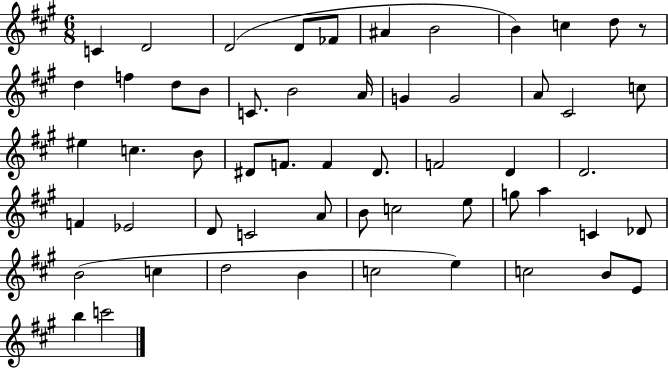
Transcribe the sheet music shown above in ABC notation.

X:1
T:
M:6/8
L:1/8
K:A
=C2 D4 | (D4 D _F | ^A2 B4 | B2) =c2 d z |
d2 =f2 d B | =C3/2 B4 A/2 | =G2 =G4 | A C4 =c |
^e2 =c3 B | ^D =F3/2 =F2 ^D3/2 | =F4 D2 | D6 |
=F2 _E4 | D =C4 A | B =c4 e | =g a2 =C2 _D |
(B4 =c2 | d4 B2 | =c4 e2) | =c4 B E |
b2 =c'4 |]